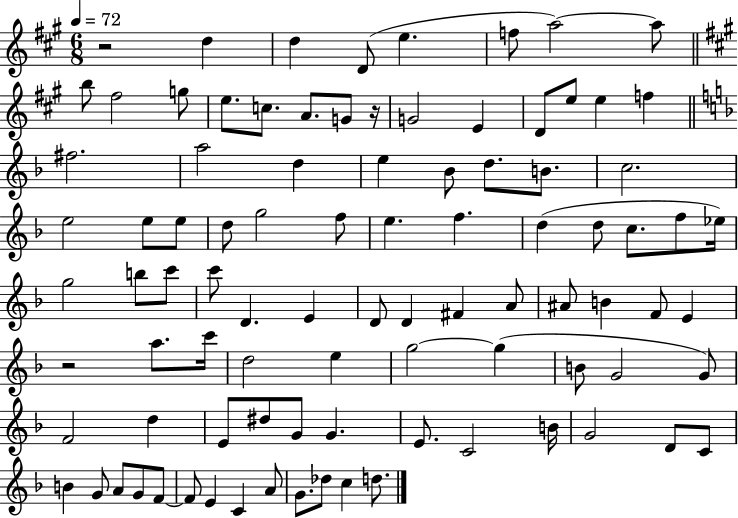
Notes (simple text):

R/h D5/q D5/q D4/e E5/q. F5/e A5/h A5/e B5/e F#5/h G5/e E5/e. C5/e. A4/e. G4/e R/s G4/h E4/q D4/e E5/e E5/q F5/q F#5/h. A5/h D5/q E5/q Bb4/e D5/e. B4/e. C5/h. E5/h E5/e E5/e D5/e G5/h F5/e E5/q. F5/q. D5/q D5/e C5/e. F5/e Eb5/s G5/h B5/e C6/e C6/e D4/q. E4/q D4/e D4/q F#4/q A4/e A#4/e B4/q F4/e E4/q R/h A5/e. C6/s D5/h E5/q G5/h G5/q B4/e G4/h G4/e F4/h D5/q E4/e D#5/e G4/e G4/q. E4/e. C4/h B4/s G4/h D4/e C4/e B4/q G4/e A4/e G4/e F4/e F4/e E4/q C4/q A4/e G4/e. Db5/e C5/q D5/e.